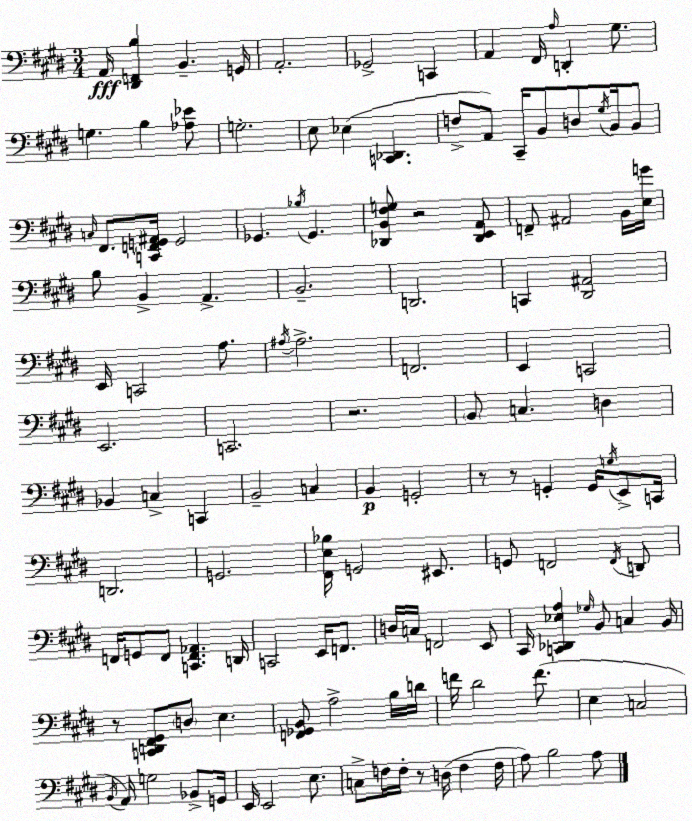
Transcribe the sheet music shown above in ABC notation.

X:1
T:
M:3/4
L:1/8
K:E clef=bass
!fff!A,,/2 [D,,=F,,B,]2 !tenuto!B,,3 =G,,/2 | .A,,6 | !accent!_G,,4 =C,,2 | A,,2 F,,/2 {A,/2} .=D,,2 G,3/2 |
=G,3 B,2 [_A,_E] | .=G,6 | E, (_E,2 [=C,,_D,,]3 | !accent!=F, A,,) !tenuto!C,,/2 B,, =D, {/G,/2} B,,/2 B,, |
{=C,/2} F,,3/2 [=C,,=F,,=G,,^A,,]/2 =G,,4 | _G,,3 {/_B,/2} _G,,3 | [_D,,B,,F,=G,] z4 [_D,,E,,A,,] | !tenuto!=F,, ^A,,4 B,,/2 [E,=G]/2 |
B, !accent!B,,2 !accent!A,,3 | !tenuto!B,,6 | =D,,6 | =C,,2 [D,,^A,,]4 |
E,,/2 =C,,4 A,3/2 | {/^A,/2} !accent!^A,6 | =F,,6 | E,,2 =C,,4 |
E,,6 | =C,,6 | z6 | B,, =C,3 =D,2 |
_B,,2 !accent!=C,2 =C,,2 | !tenuto!B,,4 =C,2 | !p!B,,2 .=G,,4 | z z .=G,,2 =G,,/2 {/=G,/2} !accent!E,, =C,,/2 |
=D,,6 | =G,,6 | [F,,E,_B,]/2 =G,,4 ^E,,3/2 | =G,, =F,,4 {/=F,,/2} =D,, |
=F,,/2 =G,, =F,, [=C,,=F,,_A,,]3 =D,,/2 | =C,,4 E,,/2 =F,,3/2 | =D,/2 =C,/2 =F,,4 E,, | C,,/2 [=C,,_D,,_E,A,]2 {_G,/2} B,, =C,2 B,,/2 |
z [=C,,=D,,F,,G,,] =D, E,3 | [=F,,_G,,B,,] !accent!A,4 B,/2 =D/2 | =F/2 D4 (=F3/2 | E,2 =C,4 |
{/B,,/2} A,,/2) =G,4 !accent!_B,, =G,,/2 | E,,/2 E,,4 E,3/2 | !accent!=C, =F,/2 .=F,/2 z (=D,/2 =F,2 =F,/2 | A,) B,4 A, |]